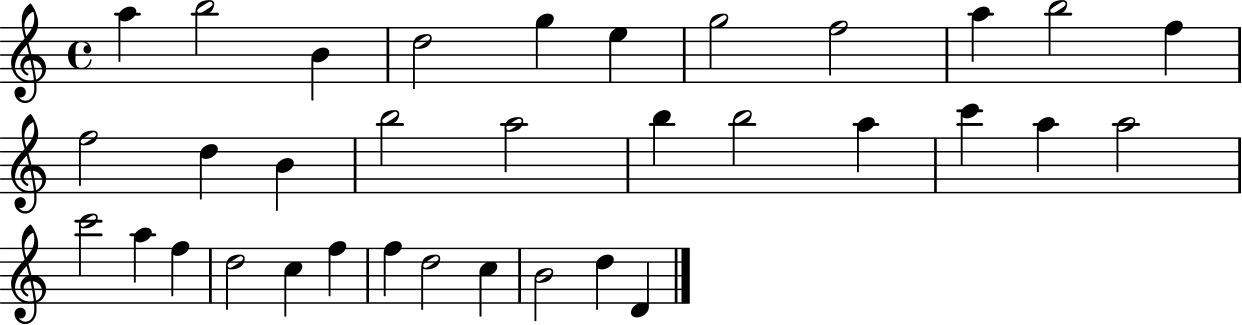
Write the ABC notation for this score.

X:1
T:
M:C
L:1/8
K:C
a2 b4 B2 | d4 g2 e2 | g4 f4 | a2 b4 f2 |
f4 d2 B2 | b4 a4 | b2 b4 a2 | c'2 a2 a4 |
c'4 a2 f2 | d4 c2 f2 | f2 d4 c2 | B4 d2 D2 |]